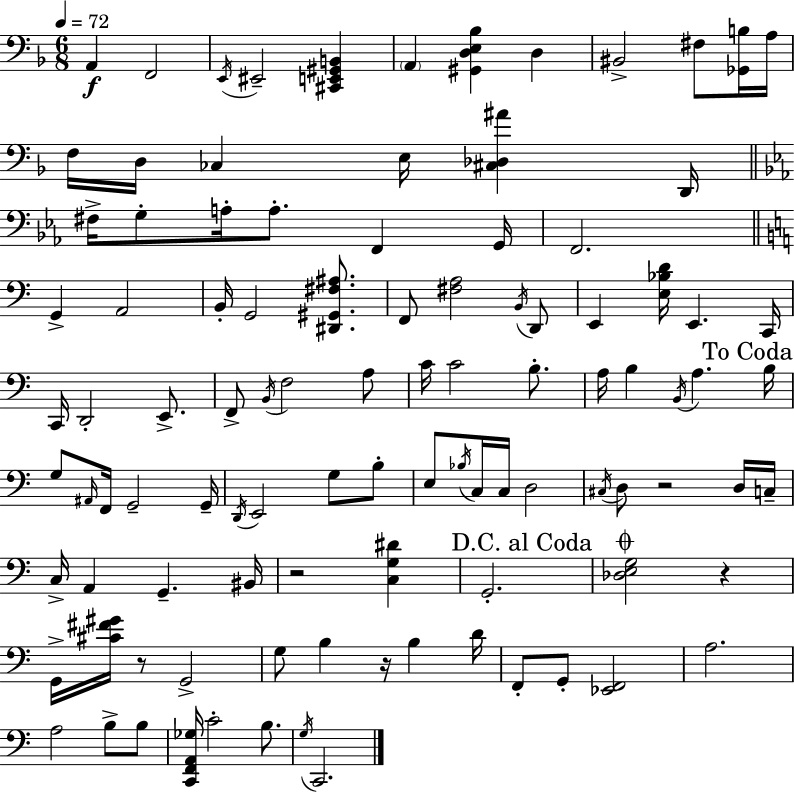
A2/q F2/h {E2/s} E#2/h [C#2,E2,G#2,B2]/q A2/q [G#2,D3,E3,Bb3]/q D3/q B#2/h F#3/e [Gb2,B3]/s A3/s F3/s D3/s Cb3/q E3/s [C#3,Db3,A#4]/q D2/s F#3/s G3/e A3/s A3/e. F2/q G2/s F2/h. G2/q A2/h B2/s G2/h [D#2,G#2,F#3,A#3]/e. F2/e [F#3,A3]/h {B2/s} D2/e E2/q [E3,Bb3,D4]/s E2/q. C2/s C2/s D2/h E2/e. F2/e {B2/s} F3/h A3/e C4/s C4/h B3/e. A3/s B3/q {B2/s} A3/q. B3/s G3/e {A#2/s} F2/s G2/h G2/s {D2/s} E2/h G3/e B3/e E3/e {Bb3/s} C3/s C3/s D3/h {C#3/s} D3/e R/h D3/s C3/s C3/s A2/q G2/q. B#2/s R/h [C3,G3,D#4]/q G2/h. [Db3,E3,G3]/h R/q G2/s [C#4,F#4,G#4]/s R/e G2/h G3/e B3/q R/s B3/q D4/s F2/e G2/e [Eb2,F2]/h A3/h. A3/h B3/e B3/e [C2,F2,A2,Gb3]/s C4/h B3/e. {G3/s} C2/h.